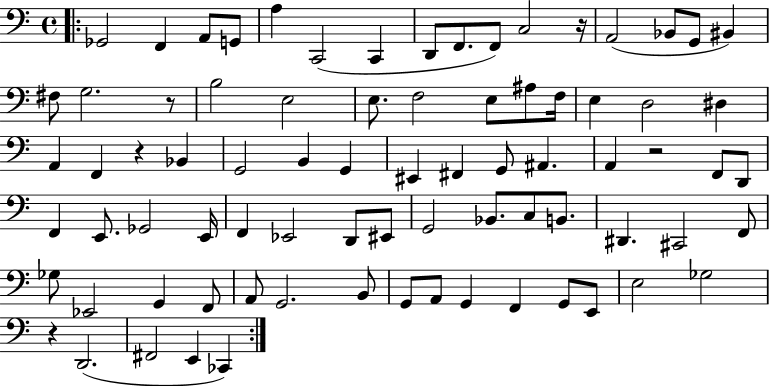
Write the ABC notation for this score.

X:1
T:
M:C
L:1/8
K:C clef=bass
|: _G,,4 F,,2 A,, =G,, | A,2 (C,,4 C,,2 | D,, F,,3/2 F,,) C,4 z/2 | (A,,4 _B,, G,, ^B,,2) |
^F, G,6 z | B,4 E,4 | E,3/2 F,4 E, ^A, F,/2 | E,2 D,4 ^D,2 |
A,,2 F,,2 z2 _B,,2 | G,,4 B,,2 G,,2 | ^E,,2 ^F,,2 G,, ^A,,3 | A,,2 z4 F,, D,, |
F,,2 E,,3/2 _G,,4 E,,/2 | F,,2 _E,,4 D,, ^E,, | G,,4 _B,,3/2 C, =B,,3/2 | ^D,,3 ^C,,4 F,, |
_G, _E,,4 =G,,2 F,, | A,, G,,6 B,, | G,, A,, G,,2 F,,2 G,, E,, | E,4 _G,4 |
z2 (D,,6 | ^F,,4 E,,2 _C,,2) :|